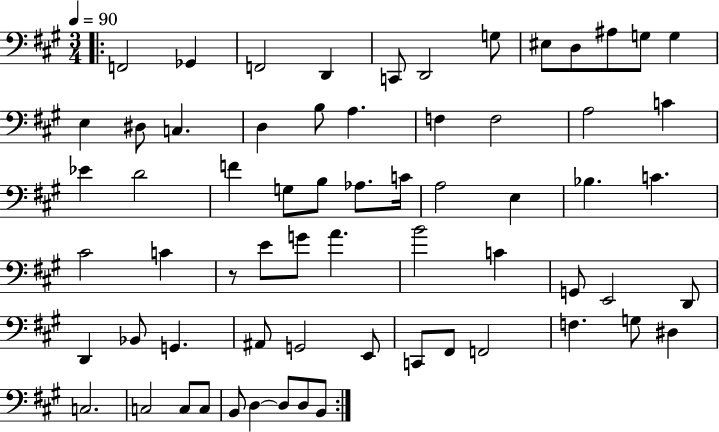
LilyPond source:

{
  \clef bass
  \numericTimeSignature
  \time 3/4
  \key a \major
  \tempo 4 = 90
  \repeat volta 2 { \bar ".|:" f,2 ges,4 | f,2 d,4 | c,8 d,2 g8 | eis8 d8 ais8 g8 g4 | \break e4 dis8 c4. | d4 b8 a4. | f4 f2 | a2 c'4 | \break ees'4 d'2 | f'4 g8 b8 aes8. c'16 | a2 e4 | bes4. c'4. | \break cis'2 c'4 | r8 e'8 g'8 a'4. | b'2 c'4 | g,8 e,2 d,8 | \break d,4 bes,8 g,4. | ais,8 g,2 e,8 | c,8 fis,8 f,2 | f4. g8 dis4 | \break c2. | c2 c8 c8 | b,8 d4~ d8 d8 b,8 | }
}